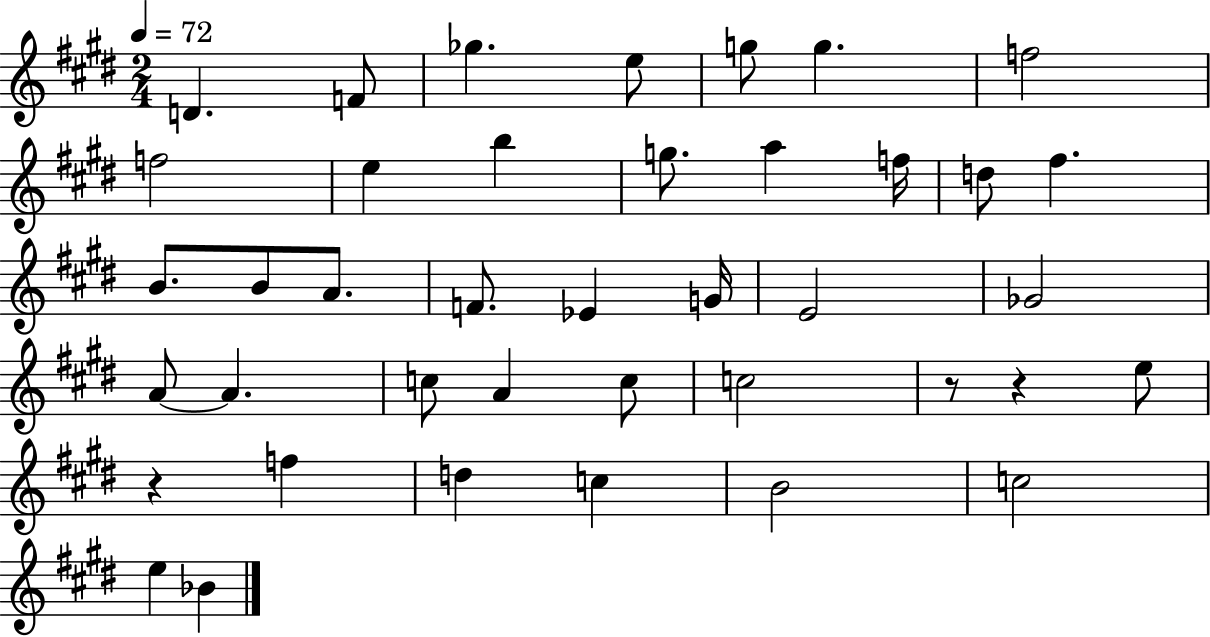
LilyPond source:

{
  \clef treble
  \numericTimeSignature
  \time 2/4
  \key e \major
  \tempo 4 = 72
  d'4. f'8 | ges''4. e''8 | g''8 g''4. | f''2 | \break f''2 | e''4 b''4 | g''8. a''4 f''16 | d''8 fis''4. | \break b'8. b'8 a'8. | f'8. ees'4 g'16 | e'2 | ges'2 | \break a'8~ a'4. | c''8 a'4 c''8 | c''2 | r8 r4 e''8 | \break r4 f''4 | d''4 c''4 | b'2 | c''2 | \break e''4 bes'4 | \bar "|."
}